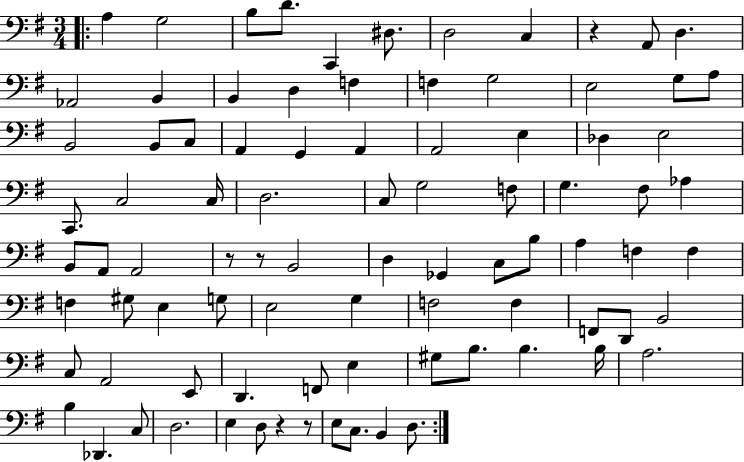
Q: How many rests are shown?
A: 5